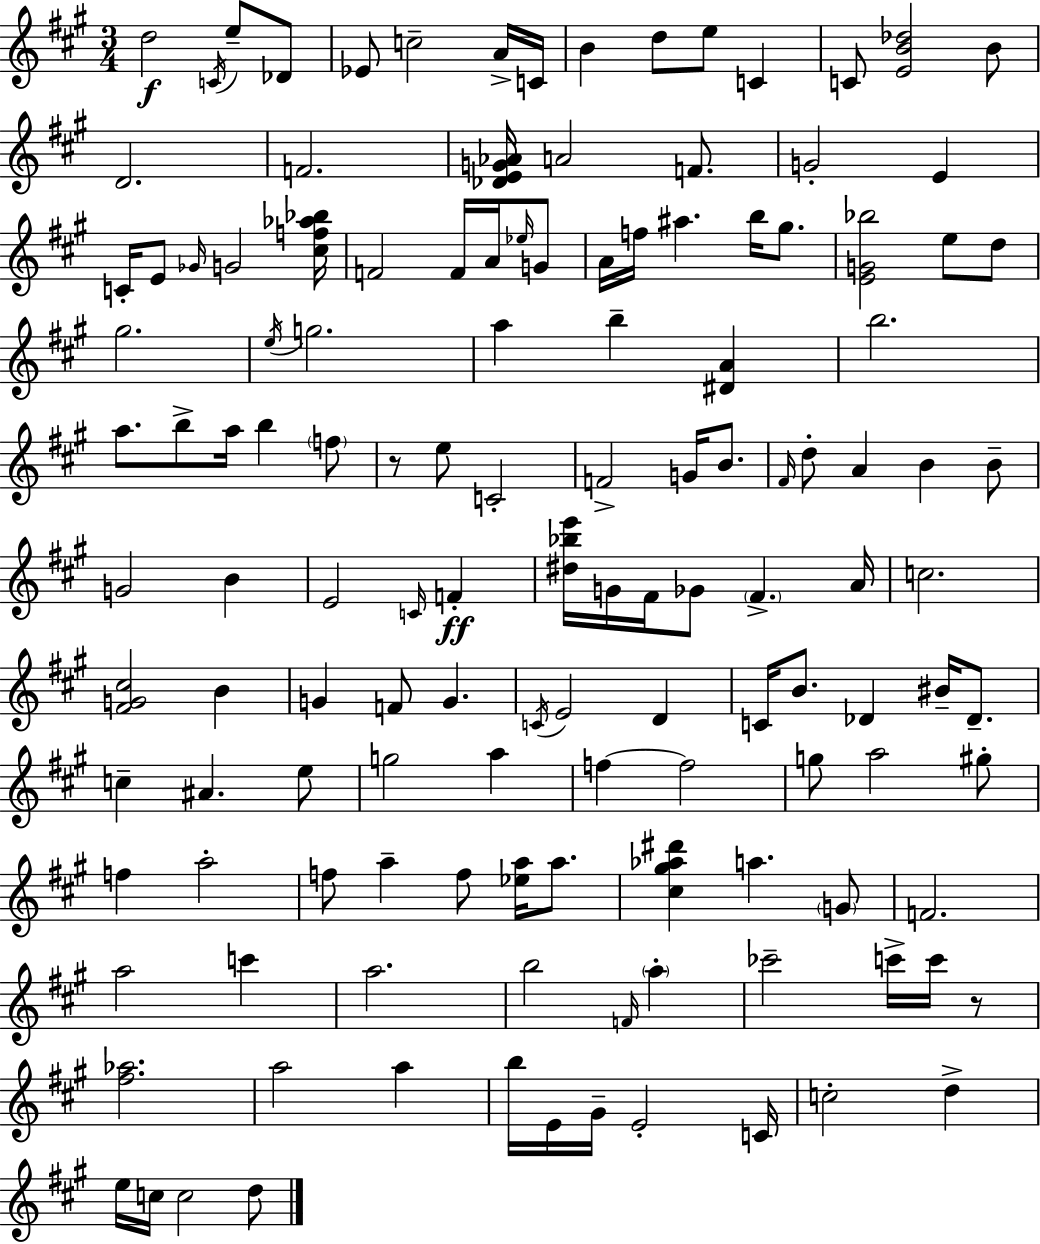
X:1
T:
M:3/4
L:1/8
K:A
!f!d4 {/=C/2} !tenuto!e _D | _E !tenuto!=c4 !accent!A/2 =C/2 | B2 d e =C2 | =C [EB_d]4 B |
D6 | =F6 | [_DE=G_A]/2 =A4 =F3/2 | .=G4 E2 |
.=C/2 E {_G/2} =G4 [^c=f_a_b]/2 | =F4 =F/2 A/2 {_e/2} =G | A/2 =f/2 ^a3 b/2 g3/2 | [E=G_b]4 e d |
g6 | {/e/2} =g6 | a2 !tenuto!b2 [^DA]2 | b6 |
a3/2 !accent!b a/2 b2 =f | z e .=C4 | !accent!=F4 =G/2 B3/2 | {F/2} .d A2 B2 !tenuto!B |
=G4 B2 | E4 {=C/2} !ff!.=F2 | [^d_be']/2 =G/2 F/2 _G !accent!F3 A/2 | =c6 |
[F=Gc]4 B2 | =G2 =F =G3 | {/=C/2} E4 D2 | =C/2 B3/2 _D2 !tenuto!^B/2 !tenuto!_D3/2 |
!tenuto!=c2 ^A3 e | =g4 a2 | =f2- =f4 | =g a4 .^g |
=f2 .a4 | =f !tenuto!a2 =f [_ea]/2 a3/2 | [cg_a^d']2 =a3 =G | =F6 |
a4 =c'2 | a6 | b4 {=F/2} .a2 | !tenuto!_c'4 !accent!=c'/2 =c'/2 z |
[f_a]6 | a4 a2 | b/2 E/2 !tenuto!G/2 .E4 =C/2 | .=c4 !accent!d2 |
e/2 =c/2 =c4 d |]